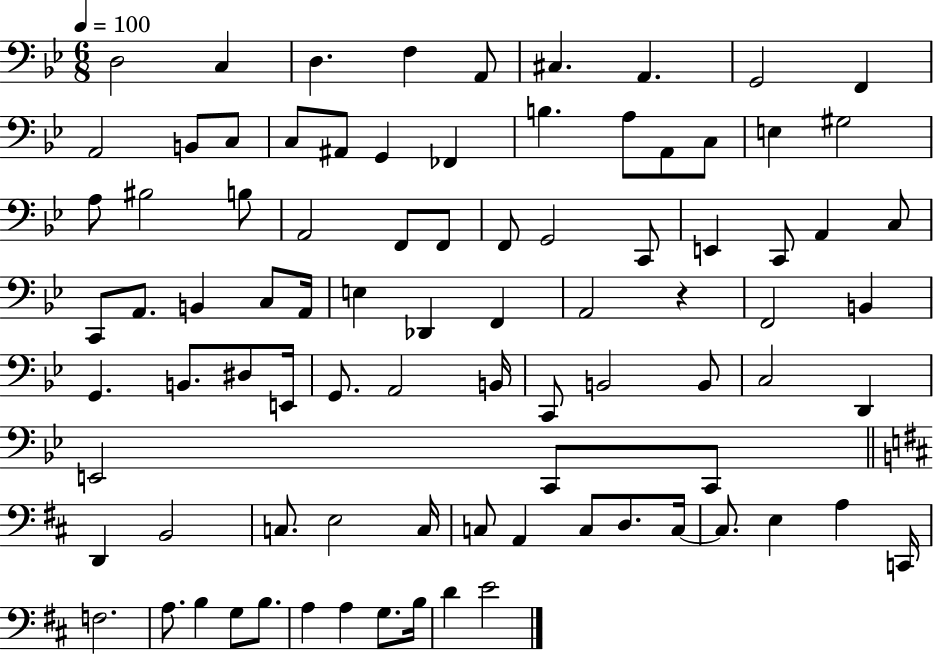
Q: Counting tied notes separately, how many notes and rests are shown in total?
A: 87